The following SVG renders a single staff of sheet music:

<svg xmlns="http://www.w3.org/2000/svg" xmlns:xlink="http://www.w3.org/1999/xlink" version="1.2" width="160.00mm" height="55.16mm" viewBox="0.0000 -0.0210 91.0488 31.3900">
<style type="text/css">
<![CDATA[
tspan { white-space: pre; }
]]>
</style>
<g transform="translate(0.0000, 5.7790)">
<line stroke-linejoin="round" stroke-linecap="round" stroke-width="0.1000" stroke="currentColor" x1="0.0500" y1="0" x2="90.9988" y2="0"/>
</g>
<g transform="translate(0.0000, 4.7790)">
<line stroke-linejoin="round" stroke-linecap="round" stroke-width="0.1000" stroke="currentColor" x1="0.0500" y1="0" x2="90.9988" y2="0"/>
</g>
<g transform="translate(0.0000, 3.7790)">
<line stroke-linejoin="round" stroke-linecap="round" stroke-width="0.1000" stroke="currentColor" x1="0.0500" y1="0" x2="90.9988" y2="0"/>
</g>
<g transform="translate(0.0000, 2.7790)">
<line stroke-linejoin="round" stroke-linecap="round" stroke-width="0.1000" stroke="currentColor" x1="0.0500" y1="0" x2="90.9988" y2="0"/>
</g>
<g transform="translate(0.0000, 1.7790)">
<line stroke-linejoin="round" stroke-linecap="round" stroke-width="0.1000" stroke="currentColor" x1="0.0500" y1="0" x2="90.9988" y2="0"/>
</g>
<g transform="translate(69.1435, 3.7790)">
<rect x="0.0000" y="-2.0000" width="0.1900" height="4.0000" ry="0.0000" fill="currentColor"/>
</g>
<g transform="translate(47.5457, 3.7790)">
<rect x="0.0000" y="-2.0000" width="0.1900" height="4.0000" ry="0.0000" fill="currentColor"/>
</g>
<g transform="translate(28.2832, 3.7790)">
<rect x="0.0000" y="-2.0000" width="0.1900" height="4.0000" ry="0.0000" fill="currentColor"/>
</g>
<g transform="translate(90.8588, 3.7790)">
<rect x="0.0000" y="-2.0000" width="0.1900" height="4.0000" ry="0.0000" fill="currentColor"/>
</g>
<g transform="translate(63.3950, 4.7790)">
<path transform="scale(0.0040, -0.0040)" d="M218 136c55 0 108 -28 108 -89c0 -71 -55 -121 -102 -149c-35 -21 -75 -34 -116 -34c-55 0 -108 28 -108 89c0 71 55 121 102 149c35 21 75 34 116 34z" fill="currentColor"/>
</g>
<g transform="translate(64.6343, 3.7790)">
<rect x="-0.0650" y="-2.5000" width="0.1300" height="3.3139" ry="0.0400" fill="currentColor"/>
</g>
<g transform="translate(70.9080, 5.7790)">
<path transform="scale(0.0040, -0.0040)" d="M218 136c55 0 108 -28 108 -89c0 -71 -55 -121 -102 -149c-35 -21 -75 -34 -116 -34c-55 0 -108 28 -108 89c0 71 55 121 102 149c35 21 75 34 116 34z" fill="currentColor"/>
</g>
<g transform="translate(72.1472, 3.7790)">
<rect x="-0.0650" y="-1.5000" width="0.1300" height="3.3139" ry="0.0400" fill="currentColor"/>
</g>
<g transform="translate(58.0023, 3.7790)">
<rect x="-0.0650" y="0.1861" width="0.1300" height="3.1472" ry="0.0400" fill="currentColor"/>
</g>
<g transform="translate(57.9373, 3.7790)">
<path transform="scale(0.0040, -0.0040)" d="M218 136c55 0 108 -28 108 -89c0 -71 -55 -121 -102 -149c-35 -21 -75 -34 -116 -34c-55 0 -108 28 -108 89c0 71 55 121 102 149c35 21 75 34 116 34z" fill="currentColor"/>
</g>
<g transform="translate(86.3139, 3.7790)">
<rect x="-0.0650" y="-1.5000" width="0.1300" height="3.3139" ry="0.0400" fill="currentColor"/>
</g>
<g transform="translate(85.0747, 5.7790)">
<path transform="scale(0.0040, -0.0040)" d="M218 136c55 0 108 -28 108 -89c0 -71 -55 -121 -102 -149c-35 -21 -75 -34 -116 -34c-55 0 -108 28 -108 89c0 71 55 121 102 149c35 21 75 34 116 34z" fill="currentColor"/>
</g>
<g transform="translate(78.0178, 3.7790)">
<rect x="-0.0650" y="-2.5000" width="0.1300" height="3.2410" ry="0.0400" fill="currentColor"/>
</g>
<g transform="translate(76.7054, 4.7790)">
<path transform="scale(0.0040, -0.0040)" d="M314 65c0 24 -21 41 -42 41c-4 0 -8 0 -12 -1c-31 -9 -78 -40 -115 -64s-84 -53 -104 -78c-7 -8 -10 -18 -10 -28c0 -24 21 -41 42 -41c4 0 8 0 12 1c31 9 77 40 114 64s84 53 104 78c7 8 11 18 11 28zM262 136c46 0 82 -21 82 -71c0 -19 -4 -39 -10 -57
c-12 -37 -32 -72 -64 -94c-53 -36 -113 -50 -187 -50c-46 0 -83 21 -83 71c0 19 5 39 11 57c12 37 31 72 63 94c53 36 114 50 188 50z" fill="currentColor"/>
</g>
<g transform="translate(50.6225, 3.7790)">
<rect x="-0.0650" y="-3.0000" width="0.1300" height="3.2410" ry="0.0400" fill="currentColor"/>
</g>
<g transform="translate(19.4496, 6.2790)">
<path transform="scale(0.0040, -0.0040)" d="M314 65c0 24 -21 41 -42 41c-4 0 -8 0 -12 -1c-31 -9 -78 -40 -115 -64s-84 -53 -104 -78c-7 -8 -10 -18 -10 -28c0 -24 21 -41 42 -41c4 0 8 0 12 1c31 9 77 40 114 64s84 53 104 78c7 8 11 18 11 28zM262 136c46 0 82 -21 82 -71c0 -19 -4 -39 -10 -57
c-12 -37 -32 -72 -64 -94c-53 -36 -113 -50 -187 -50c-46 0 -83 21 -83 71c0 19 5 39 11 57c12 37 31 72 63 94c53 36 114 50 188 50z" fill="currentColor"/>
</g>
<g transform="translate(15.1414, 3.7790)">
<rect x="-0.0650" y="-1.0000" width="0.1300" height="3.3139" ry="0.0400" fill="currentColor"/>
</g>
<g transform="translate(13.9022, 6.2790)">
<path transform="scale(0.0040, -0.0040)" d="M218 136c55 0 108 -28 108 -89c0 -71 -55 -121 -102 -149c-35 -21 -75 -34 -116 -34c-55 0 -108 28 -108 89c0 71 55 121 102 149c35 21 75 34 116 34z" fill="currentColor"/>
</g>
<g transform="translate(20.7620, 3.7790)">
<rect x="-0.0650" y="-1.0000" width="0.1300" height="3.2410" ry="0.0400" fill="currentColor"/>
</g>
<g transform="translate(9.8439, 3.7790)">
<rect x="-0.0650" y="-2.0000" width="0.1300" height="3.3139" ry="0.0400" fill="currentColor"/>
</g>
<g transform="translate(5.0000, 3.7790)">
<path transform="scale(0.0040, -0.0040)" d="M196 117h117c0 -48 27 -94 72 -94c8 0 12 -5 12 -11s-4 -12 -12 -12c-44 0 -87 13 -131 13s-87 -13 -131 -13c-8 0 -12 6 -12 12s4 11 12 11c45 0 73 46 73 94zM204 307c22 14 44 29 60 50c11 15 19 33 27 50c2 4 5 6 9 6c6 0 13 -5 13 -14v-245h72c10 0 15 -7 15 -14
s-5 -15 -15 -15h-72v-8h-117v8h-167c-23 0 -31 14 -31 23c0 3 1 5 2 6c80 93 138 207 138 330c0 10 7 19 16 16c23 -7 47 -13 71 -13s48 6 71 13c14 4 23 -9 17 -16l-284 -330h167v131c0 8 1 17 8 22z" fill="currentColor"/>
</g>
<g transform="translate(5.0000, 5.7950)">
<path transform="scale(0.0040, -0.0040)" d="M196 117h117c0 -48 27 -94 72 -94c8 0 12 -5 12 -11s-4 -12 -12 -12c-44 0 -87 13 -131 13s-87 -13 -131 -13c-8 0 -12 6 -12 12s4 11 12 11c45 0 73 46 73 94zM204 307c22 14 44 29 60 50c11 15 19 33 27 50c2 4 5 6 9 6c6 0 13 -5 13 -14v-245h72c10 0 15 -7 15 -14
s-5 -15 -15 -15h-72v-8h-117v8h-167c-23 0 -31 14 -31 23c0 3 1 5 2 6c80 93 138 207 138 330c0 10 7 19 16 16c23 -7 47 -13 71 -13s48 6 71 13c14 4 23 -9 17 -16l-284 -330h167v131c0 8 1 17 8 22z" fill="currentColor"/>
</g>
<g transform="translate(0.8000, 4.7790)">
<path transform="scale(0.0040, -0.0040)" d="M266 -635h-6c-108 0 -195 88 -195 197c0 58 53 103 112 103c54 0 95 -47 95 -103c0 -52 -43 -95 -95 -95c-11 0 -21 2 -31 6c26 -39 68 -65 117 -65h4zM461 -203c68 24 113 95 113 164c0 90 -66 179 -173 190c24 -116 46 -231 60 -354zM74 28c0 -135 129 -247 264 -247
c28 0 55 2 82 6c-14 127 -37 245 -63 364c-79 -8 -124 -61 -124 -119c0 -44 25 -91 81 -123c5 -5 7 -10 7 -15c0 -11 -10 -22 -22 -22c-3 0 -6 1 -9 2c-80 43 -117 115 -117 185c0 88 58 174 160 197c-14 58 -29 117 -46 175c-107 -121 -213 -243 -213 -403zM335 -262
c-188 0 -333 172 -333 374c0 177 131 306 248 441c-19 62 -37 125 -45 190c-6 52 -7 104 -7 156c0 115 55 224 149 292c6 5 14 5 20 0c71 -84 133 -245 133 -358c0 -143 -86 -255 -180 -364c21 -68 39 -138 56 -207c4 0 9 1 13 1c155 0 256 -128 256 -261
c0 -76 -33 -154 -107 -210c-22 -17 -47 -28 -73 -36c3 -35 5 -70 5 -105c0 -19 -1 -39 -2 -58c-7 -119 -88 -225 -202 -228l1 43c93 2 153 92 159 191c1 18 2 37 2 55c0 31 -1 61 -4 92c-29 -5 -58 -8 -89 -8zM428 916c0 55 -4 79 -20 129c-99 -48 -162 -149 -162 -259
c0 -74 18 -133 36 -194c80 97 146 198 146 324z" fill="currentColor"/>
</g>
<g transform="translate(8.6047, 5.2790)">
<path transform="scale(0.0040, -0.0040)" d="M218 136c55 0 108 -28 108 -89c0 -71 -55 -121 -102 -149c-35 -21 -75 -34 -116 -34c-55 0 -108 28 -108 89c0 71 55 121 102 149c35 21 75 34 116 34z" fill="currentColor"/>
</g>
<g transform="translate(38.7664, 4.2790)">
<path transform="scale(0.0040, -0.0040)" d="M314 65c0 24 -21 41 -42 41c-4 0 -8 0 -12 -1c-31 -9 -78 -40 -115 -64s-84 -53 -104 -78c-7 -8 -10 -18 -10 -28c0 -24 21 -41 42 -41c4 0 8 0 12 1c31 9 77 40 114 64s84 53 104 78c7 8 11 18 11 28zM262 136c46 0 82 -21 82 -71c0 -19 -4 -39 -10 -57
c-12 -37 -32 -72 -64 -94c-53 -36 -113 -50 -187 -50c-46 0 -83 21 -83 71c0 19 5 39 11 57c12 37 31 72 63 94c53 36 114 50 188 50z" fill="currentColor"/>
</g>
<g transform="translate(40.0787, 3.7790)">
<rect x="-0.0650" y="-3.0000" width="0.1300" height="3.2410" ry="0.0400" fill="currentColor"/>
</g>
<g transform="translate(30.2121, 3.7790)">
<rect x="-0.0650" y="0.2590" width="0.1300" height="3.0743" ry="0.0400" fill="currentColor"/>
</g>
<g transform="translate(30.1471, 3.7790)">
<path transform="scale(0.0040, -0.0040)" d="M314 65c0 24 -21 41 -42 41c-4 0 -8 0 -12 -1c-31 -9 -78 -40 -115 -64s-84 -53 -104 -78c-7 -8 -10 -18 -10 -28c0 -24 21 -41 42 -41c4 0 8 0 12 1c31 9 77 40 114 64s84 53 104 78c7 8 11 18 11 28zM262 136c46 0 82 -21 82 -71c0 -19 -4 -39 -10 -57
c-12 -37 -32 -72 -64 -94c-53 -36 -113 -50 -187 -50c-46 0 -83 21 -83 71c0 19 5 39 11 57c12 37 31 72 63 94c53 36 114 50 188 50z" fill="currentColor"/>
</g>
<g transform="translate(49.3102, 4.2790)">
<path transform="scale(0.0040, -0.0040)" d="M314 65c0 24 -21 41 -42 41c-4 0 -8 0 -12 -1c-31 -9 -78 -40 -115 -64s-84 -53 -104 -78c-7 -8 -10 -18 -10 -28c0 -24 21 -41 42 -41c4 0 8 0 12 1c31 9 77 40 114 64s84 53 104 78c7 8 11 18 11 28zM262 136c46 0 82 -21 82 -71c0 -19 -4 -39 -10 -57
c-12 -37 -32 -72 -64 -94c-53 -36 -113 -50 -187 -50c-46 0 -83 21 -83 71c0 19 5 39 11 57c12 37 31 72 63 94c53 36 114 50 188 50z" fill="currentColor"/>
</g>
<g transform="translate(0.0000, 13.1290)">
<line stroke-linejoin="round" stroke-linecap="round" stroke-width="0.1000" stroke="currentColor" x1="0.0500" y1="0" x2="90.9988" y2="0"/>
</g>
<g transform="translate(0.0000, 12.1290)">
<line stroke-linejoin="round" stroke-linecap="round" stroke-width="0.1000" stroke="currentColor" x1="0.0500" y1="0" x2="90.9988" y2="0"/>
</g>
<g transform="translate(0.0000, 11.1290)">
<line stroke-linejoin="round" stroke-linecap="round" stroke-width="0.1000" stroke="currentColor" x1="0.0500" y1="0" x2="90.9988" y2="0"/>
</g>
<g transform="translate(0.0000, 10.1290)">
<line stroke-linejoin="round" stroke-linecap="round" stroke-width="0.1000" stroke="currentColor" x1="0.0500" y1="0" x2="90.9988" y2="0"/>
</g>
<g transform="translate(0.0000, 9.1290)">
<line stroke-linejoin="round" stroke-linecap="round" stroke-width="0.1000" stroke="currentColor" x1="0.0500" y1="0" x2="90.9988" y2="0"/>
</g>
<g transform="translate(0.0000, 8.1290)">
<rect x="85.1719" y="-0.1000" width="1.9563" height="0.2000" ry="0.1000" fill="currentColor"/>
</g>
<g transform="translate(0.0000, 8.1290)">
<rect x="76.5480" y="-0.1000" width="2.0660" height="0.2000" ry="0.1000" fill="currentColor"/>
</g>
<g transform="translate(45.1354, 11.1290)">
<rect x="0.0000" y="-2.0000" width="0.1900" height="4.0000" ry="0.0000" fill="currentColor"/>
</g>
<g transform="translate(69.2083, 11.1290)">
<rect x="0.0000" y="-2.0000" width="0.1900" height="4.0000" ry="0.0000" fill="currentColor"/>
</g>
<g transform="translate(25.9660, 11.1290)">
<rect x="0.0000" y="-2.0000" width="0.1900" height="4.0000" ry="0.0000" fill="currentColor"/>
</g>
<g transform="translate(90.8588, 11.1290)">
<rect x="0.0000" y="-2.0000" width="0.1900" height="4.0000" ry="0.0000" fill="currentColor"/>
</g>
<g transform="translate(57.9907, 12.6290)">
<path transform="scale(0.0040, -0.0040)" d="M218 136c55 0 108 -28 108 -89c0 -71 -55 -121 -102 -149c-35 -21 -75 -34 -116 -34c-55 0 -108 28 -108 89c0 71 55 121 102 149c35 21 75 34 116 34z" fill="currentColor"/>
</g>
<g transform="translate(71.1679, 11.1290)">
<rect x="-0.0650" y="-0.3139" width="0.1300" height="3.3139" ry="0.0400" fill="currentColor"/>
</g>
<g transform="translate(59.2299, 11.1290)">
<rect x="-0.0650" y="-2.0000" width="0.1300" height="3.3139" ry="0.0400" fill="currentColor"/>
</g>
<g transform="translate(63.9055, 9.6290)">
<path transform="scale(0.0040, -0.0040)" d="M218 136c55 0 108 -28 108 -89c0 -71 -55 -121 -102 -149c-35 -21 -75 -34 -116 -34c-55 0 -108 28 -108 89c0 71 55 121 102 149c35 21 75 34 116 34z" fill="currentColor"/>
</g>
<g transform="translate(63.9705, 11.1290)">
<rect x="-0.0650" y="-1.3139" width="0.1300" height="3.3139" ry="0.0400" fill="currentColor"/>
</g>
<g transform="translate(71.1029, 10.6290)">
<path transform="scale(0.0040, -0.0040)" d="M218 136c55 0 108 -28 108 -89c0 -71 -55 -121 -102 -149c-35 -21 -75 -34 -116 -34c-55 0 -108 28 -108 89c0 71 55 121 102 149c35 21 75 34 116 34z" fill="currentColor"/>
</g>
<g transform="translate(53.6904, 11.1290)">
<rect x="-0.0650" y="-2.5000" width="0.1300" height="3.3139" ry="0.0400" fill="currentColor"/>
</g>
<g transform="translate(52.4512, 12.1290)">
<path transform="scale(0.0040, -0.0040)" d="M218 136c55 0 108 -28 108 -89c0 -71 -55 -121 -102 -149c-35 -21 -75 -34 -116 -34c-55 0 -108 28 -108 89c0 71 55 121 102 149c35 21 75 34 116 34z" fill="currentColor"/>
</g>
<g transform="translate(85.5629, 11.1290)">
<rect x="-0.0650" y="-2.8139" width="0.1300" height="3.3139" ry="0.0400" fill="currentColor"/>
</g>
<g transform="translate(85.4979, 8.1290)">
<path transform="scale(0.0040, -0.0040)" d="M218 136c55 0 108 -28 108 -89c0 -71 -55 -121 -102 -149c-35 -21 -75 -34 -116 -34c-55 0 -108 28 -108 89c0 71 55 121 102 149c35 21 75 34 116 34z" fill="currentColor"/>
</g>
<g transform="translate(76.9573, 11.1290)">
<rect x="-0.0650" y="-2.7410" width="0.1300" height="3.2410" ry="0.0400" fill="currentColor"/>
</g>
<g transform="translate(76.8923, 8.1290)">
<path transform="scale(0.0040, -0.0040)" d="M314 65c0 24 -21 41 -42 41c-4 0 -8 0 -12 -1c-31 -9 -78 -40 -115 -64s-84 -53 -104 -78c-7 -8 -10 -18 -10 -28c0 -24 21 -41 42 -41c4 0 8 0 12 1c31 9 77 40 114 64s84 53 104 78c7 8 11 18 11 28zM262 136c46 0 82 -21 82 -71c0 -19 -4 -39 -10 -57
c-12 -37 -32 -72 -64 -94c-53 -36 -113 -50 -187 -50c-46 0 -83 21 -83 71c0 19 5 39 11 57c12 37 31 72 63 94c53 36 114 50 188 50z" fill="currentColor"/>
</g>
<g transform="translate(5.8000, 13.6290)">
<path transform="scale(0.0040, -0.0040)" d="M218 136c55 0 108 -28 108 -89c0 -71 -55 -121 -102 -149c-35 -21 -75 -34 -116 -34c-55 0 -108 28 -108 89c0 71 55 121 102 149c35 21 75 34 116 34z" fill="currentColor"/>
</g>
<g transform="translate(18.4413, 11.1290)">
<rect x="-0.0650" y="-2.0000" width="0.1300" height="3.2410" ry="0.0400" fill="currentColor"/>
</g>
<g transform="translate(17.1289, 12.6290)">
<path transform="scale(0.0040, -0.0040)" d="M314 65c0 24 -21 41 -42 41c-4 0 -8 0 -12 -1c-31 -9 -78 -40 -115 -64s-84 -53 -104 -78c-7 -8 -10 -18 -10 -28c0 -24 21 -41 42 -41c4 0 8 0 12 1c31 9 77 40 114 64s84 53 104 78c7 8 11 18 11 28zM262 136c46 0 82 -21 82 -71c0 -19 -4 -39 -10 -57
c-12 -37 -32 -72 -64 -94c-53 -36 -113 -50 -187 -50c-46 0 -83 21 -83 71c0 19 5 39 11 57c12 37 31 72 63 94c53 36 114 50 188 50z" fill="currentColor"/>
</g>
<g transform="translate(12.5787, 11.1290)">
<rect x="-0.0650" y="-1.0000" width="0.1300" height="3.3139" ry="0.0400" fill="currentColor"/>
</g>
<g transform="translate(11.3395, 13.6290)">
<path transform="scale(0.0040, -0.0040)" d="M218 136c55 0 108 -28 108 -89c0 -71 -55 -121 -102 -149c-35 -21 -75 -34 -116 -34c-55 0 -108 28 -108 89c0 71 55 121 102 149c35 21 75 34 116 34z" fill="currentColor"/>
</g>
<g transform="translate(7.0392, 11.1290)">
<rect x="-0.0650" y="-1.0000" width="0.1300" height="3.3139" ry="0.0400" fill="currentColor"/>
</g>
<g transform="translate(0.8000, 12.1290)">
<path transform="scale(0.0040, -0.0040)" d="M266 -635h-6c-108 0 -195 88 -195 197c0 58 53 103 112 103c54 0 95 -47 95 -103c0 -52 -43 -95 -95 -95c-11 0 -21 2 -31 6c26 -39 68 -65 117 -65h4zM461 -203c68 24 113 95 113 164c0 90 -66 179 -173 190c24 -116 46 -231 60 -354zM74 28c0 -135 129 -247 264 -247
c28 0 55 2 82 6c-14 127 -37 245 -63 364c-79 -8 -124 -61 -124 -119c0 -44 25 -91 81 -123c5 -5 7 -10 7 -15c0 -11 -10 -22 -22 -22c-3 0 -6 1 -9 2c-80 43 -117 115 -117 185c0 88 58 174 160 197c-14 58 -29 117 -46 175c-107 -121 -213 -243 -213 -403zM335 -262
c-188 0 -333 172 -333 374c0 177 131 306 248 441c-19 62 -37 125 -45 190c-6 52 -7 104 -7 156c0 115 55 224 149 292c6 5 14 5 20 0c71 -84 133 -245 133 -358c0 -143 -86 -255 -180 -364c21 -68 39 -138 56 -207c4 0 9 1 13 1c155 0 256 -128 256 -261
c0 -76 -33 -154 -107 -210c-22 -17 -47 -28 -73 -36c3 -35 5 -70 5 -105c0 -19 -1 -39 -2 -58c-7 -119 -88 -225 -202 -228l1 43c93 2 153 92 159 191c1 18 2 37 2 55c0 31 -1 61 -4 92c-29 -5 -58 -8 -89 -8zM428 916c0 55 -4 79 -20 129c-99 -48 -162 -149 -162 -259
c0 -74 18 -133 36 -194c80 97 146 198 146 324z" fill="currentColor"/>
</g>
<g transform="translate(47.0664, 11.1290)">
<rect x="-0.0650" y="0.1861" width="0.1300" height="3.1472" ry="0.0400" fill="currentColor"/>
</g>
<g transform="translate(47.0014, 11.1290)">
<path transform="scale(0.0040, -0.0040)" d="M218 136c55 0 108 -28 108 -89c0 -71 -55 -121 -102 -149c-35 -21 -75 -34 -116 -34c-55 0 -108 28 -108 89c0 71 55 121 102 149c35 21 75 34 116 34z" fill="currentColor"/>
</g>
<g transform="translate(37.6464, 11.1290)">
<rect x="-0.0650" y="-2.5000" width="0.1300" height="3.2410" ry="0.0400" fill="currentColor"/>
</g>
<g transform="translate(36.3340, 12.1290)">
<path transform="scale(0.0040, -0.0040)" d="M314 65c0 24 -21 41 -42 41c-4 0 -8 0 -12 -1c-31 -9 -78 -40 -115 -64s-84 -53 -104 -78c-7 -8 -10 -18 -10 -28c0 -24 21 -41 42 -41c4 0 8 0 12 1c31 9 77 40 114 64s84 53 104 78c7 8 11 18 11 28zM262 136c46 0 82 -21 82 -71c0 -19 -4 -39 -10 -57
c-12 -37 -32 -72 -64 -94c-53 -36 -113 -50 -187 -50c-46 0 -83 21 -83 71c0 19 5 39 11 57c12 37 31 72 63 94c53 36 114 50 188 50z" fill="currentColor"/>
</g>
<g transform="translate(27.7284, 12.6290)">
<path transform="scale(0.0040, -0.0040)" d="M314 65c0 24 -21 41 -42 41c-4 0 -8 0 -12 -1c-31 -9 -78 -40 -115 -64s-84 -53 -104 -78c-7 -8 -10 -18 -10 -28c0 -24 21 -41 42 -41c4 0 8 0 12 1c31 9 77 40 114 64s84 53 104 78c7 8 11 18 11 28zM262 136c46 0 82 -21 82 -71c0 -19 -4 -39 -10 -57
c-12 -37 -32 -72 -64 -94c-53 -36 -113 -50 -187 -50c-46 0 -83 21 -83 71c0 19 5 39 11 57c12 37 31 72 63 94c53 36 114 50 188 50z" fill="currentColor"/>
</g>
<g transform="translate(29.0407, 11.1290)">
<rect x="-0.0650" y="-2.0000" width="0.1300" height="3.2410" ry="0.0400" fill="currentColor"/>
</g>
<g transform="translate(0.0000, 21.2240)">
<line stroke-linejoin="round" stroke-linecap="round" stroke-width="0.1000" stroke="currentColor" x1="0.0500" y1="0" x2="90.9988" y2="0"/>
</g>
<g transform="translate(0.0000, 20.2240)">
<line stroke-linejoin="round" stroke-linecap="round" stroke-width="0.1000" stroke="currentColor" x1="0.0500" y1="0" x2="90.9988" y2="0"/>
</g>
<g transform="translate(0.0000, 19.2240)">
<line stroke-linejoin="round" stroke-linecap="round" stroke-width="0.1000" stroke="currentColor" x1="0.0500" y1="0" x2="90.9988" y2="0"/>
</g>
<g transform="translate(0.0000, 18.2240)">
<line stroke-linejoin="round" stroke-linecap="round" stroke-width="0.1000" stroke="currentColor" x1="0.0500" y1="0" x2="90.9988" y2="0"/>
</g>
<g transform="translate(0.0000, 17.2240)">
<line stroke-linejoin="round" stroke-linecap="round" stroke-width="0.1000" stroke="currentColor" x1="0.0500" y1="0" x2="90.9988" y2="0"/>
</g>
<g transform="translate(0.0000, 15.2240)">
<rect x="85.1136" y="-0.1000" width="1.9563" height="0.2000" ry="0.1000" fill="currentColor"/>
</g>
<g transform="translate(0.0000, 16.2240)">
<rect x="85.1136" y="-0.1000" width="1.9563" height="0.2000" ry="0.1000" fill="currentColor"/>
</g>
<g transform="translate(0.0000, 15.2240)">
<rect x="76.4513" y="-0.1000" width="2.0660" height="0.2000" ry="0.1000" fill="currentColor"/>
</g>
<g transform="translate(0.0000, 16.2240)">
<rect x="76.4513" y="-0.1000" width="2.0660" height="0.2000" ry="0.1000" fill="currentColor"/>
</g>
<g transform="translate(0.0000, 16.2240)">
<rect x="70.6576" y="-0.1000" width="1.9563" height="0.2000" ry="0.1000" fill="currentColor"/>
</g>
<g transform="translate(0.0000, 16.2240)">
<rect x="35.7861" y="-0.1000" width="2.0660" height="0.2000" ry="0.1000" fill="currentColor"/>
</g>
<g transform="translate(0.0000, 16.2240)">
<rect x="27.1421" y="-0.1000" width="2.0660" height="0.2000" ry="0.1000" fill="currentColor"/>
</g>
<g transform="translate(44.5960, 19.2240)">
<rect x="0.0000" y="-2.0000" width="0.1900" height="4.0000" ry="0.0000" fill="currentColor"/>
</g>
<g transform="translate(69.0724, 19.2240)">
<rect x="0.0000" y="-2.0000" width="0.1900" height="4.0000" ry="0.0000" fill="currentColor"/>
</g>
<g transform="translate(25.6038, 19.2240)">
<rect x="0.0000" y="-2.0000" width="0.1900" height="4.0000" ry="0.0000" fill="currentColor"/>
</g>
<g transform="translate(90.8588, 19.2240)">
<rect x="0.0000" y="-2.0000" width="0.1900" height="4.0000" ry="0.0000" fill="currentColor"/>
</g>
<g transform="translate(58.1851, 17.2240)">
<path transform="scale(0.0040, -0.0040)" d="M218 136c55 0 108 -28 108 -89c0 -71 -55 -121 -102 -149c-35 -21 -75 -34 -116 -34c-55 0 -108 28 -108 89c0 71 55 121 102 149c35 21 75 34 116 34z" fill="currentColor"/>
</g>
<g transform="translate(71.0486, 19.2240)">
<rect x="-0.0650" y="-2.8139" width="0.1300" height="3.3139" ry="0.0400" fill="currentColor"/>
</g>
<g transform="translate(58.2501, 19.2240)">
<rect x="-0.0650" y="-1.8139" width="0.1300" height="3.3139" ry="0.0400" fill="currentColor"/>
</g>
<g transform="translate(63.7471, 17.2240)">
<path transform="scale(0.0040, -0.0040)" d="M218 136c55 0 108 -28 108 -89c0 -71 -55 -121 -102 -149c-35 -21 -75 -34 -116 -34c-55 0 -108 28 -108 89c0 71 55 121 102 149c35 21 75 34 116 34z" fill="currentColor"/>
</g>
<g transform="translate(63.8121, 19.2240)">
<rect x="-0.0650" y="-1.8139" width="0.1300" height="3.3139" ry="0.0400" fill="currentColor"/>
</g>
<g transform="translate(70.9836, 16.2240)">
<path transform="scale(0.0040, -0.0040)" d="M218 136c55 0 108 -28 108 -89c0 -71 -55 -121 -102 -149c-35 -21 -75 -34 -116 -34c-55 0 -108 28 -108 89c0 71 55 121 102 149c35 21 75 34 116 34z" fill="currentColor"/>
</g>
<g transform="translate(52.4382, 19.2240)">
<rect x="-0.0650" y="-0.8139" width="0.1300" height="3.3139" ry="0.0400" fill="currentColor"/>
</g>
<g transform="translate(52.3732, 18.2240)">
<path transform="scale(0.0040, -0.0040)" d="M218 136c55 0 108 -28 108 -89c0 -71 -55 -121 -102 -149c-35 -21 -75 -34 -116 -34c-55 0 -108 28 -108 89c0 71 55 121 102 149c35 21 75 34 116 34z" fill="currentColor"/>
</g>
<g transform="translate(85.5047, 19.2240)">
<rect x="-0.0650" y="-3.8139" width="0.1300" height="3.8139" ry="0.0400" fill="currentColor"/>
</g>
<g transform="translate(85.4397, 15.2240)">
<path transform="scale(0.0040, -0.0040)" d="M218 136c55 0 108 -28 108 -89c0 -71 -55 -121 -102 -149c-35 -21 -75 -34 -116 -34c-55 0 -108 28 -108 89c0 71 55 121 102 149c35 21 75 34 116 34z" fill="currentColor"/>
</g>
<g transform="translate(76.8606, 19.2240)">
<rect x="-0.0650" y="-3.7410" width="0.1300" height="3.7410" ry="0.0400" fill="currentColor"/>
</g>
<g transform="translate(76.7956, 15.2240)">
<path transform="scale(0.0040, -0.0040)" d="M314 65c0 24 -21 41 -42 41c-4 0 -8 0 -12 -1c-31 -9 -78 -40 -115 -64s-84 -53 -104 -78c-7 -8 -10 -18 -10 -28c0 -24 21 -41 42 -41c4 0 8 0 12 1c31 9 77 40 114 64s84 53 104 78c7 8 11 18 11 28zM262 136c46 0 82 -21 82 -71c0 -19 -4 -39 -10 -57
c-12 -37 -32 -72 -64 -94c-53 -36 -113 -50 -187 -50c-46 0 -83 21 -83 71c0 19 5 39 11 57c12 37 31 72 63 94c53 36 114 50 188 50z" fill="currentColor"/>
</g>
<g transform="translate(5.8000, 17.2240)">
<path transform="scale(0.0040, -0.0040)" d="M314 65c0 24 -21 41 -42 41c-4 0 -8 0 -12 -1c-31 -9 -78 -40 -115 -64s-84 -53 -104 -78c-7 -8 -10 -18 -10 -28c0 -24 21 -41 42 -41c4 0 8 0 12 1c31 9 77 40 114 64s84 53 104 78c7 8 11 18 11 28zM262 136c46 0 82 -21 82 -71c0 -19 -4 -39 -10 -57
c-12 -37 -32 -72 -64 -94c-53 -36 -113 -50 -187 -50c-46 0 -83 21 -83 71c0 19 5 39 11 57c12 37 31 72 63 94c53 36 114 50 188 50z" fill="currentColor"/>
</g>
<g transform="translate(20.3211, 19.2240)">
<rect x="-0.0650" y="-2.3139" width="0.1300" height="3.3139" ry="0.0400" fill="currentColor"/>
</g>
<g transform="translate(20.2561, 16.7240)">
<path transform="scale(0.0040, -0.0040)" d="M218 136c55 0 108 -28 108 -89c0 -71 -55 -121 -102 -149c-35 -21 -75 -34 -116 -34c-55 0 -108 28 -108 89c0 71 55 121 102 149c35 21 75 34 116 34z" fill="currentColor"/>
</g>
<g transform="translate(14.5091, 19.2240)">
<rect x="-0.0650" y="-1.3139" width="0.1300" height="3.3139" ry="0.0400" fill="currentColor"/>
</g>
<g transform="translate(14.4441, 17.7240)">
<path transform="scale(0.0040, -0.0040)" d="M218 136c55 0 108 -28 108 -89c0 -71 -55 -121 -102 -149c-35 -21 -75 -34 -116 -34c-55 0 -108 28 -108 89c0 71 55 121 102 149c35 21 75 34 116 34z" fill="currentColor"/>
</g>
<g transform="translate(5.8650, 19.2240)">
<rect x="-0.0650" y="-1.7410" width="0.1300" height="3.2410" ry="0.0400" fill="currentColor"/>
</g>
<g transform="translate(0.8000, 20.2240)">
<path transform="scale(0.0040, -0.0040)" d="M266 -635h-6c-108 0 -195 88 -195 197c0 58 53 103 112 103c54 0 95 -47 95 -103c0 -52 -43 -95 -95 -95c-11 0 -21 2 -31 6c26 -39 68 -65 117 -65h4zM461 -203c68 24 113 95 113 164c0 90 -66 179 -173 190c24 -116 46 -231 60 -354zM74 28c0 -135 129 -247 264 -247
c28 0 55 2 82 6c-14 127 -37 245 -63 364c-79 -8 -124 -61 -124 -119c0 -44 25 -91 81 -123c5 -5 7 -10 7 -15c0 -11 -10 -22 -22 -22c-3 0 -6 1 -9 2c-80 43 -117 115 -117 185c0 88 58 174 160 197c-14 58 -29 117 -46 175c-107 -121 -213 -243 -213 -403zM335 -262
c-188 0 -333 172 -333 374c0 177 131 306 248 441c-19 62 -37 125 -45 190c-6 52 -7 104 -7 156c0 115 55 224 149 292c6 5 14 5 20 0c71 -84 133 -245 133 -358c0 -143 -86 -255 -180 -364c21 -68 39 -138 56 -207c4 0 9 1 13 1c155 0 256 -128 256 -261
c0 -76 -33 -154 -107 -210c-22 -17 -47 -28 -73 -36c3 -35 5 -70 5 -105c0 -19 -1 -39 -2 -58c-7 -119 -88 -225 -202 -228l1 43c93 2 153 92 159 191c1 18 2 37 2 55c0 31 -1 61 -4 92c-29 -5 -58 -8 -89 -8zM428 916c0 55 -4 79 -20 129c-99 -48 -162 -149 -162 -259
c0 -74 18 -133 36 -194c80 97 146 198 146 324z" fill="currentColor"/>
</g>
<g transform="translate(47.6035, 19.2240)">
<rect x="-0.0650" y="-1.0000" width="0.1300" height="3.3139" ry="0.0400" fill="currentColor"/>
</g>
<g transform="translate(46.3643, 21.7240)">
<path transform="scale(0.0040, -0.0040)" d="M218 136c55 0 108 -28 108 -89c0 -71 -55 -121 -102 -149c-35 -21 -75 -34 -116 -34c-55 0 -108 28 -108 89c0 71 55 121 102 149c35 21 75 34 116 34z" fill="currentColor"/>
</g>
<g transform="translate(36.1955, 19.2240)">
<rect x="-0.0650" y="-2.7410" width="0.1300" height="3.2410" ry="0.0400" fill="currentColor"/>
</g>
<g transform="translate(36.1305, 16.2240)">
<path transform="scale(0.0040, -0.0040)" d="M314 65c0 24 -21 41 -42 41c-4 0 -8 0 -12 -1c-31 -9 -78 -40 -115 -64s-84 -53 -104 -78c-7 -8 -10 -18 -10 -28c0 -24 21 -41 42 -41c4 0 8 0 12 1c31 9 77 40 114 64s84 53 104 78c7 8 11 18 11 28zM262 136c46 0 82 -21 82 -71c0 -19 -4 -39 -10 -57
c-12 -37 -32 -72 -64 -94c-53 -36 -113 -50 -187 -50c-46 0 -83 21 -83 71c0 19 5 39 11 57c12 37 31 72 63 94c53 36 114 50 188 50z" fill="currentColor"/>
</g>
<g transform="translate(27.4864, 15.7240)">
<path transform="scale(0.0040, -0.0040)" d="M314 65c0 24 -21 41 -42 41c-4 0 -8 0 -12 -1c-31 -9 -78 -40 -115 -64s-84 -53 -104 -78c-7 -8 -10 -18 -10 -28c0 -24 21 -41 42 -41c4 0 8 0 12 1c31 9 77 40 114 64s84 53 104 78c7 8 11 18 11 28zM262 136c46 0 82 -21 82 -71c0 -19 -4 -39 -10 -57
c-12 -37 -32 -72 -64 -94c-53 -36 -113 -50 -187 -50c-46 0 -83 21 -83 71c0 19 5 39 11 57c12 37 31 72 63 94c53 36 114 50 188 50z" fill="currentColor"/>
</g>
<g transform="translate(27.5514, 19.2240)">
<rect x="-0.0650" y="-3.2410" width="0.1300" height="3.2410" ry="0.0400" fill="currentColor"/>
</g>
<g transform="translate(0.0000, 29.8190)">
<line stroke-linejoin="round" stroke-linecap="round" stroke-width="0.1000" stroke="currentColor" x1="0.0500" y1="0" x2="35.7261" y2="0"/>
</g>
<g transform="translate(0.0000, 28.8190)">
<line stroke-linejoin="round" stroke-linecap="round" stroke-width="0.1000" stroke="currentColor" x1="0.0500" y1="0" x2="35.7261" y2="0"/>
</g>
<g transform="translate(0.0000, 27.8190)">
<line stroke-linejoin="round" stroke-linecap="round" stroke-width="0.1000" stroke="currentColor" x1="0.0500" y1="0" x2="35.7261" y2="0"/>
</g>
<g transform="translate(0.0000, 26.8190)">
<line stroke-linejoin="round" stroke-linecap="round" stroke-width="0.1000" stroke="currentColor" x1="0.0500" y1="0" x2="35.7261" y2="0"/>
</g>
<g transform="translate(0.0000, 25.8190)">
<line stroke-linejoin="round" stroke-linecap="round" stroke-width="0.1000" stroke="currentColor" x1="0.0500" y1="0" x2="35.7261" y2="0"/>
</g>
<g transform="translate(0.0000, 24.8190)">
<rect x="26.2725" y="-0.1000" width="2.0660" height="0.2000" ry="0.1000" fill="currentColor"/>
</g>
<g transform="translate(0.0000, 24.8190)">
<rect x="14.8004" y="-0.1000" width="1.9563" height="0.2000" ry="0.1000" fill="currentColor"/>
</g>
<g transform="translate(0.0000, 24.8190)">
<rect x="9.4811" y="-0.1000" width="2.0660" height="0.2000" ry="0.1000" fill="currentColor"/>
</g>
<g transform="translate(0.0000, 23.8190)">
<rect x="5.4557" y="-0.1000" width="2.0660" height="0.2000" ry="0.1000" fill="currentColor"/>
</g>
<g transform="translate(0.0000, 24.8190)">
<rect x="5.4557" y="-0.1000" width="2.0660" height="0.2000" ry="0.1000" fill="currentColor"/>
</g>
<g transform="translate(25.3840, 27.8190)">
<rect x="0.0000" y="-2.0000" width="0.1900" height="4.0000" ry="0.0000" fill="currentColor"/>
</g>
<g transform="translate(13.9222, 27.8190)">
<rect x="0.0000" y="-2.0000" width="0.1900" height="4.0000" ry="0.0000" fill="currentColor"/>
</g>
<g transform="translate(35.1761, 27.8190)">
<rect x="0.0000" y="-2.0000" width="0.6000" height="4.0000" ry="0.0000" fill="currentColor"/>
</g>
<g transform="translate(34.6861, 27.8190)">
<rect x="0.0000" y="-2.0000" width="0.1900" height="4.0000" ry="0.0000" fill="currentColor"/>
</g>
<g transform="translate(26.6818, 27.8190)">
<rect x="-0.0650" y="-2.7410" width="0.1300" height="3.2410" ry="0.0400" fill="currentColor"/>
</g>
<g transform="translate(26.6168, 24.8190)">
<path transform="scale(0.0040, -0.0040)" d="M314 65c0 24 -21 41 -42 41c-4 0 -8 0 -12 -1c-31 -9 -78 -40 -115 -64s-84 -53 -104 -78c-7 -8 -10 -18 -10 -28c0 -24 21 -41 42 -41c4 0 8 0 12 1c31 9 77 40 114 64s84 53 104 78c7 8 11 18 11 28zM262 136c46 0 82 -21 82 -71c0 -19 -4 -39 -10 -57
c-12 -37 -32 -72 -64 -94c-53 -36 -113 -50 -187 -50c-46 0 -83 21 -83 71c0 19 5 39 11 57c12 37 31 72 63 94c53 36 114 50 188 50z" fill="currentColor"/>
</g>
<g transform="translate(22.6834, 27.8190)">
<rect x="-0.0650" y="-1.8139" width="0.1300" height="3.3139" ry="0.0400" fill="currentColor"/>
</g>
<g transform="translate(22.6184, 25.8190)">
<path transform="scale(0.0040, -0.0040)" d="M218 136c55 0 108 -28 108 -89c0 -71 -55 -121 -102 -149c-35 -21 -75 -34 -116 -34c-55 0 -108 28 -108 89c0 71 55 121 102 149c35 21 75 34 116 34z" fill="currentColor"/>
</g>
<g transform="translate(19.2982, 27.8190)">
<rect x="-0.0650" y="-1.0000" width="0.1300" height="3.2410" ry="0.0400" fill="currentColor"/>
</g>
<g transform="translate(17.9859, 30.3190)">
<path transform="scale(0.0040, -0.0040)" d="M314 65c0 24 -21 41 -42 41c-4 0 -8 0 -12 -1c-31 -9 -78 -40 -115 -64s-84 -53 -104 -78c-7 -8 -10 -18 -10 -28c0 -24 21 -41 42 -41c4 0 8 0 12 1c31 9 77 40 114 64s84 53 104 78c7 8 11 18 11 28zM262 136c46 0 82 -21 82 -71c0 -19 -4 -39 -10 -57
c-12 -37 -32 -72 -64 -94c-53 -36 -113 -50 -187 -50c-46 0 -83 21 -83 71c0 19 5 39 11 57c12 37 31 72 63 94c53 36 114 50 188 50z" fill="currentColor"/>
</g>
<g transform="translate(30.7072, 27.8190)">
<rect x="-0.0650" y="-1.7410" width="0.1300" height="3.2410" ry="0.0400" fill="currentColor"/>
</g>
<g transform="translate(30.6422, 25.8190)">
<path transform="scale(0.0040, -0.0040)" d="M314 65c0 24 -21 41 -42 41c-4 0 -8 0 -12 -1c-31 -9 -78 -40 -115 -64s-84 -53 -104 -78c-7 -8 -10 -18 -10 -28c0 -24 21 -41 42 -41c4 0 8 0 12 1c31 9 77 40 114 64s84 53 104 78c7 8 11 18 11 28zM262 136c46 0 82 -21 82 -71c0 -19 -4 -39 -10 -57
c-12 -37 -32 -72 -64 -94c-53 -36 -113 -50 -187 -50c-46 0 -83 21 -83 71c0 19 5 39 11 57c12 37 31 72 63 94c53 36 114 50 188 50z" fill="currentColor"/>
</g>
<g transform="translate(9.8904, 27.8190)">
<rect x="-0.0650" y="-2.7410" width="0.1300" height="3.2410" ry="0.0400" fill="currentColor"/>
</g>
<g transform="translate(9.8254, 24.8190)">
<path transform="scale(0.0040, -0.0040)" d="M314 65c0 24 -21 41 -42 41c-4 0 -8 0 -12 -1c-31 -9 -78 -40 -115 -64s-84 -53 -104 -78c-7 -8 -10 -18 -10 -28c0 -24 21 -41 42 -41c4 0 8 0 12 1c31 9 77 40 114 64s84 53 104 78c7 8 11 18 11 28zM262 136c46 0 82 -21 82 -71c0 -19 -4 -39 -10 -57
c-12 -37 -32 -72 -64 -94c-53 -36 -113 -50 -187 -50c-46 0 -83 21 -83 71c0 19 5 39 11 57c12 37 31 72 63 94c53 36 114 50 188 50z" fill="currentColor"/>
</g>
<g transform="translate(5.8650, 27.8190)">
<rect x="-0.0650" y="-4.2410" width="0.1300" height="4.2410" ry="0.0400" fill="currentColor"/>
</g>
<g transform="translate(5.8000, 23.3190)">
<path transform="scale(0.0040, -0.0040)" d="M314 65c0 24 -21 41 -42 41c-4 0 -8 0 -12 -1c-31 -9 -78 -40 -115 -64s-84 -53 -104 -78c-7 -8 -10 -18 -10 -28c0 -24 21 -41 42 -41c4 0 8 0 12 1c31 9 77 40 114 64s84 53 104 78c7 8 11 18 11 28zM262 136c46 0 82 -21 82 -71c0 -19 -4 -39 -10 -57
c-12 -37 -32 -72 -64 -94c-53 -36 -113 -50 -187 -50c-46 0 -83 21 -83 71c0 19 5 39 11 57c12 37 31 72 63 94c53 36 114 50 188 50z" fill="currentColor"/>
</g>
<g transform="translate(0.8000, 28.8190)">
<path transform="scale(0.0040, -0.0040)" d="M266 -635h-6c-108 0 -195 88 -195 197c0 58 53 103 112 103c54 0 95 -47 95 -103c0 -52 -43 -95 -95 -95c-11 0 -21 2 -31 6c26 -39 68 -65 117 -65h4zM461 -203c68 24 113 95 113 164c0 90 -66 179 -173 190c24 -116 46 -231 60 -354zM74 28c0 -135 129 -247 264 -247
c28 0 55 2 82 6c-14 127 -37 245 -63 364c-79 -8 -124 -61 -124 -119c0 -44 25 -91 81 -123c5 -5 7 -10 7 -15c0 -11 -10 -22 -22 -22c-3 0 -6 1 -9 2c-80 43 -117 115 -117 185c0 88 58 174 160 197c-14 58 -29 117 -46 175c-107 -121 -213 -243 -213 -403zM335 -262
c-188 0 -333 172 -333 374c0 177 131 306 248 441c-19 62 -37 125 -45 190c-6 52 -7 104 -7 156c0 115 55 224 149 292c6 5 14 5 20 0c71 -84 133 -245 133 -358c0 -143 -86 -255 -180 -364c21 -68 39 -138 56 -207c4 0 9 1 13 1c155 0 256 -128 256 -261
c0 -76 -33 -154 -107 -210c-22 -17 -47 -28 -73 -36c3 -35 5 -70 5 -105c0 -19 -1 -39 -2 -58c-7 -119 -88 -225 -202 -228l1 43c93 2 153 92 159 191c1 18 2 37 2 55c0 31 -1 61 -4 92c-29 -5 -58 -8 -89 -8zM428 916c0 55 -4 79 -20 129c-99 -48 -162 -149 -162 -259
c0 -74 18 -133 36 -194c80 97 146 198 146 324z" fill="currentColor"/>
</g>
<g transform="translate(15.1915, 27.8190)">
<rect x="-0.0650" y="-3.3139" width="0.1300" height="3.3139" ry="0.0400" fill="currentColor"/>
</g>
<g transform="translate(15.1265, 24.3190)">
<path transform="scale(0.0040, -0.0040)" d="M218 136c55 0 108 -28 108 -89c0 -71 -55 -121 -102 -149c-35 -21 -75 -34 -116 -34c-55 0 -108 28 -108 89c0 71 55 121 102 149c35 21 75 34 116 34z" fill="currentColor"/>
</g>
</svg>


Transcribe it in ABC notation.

X:1
T:
M:4/4
L:1/8
K:C
F2 D2 D4 | B4 A4 | A4 B2 G2 | E2 G4 E2 |
D2 D2 F4 | F4 G4 | B2 G2 F2 e2 | c2 a4 a2 |
f4 e2 g2 | b4 a4 | D2 d2 f2 f2 | a2 c'4 c'2 |
d'4 a4 | b2 D4 f2 | a4 f4 |]